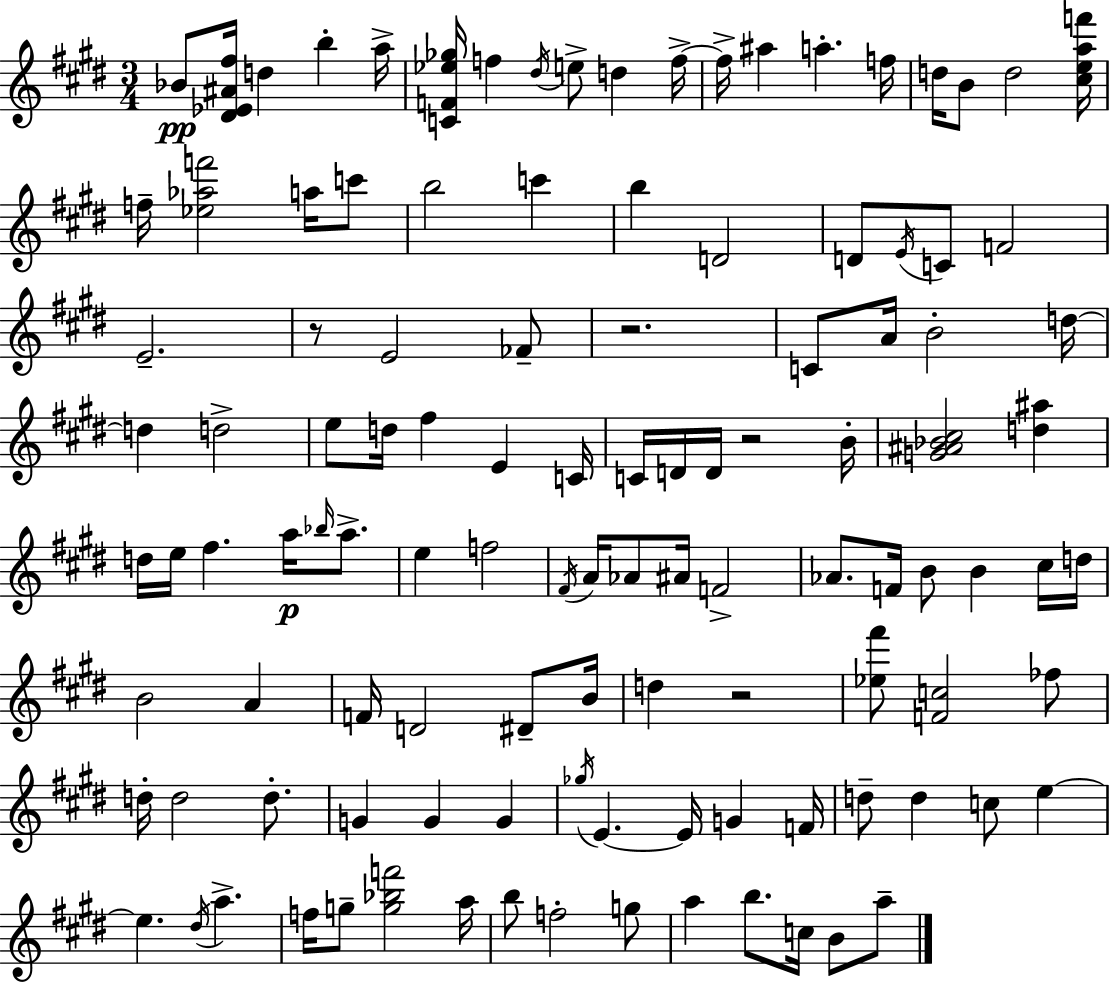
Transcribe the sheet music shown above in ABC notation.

X:1
T:
M:3/4
L:1/8
K:E
!pp!_B [D_E^Af]/2 =d2 .=b2 !accent!=a/2 | [=C=F_e_g]/2 =f2 {/d/2} !accent!=e =d2 !accent!=f/2- | !accent!=f/2 ^a2 .=a3 =f/2 | =d/2 B =d4 [cea=f']/2 |
!tenuto!=f/2 [_e_a=f']4 =a/2 =c' | b4 =c'2 | b2 =D4 | =D {/E/2} =C =F4 |
!tenuto!E6 | z E4 !tenuto!_F | z6 | =C A/2 .B4 =d/2- |
=d2 !accent!=d4 | e =d/2 f2 E2 =C/2 | =C/2 =D/2 =D/2 z4 .B/2 | [=G^A_Bc]4 [=d^a]2 |
=d/2 e/2 f3 !p!a/2 {_b/2} !accent!a3/2 | e2 =f4 | {/F/2} A/2 _A ^A/2 !accent!=F4 | _A3/2 =F/2 B B2 c/2 =d/2 |
B4 A2 | =F/2 =D4 !tenuto!^D B/2 | =d2 z4 | [_ef'] [=F=c]4 _f |
.=d/2 =d4 .=d3/2 | =G2 =G2 =G2 | {/_g/2} E3- E/2 =G2 =F/2 | !tenuto!=d =d2 =c e2- |
e3 {/d/2} !accent!a3 | =f/2 !tenuto!=g [=g_b=f']4 a/2 | b .=f4 =g | a2 b3/2 =c/2 B !tenuto!a |]